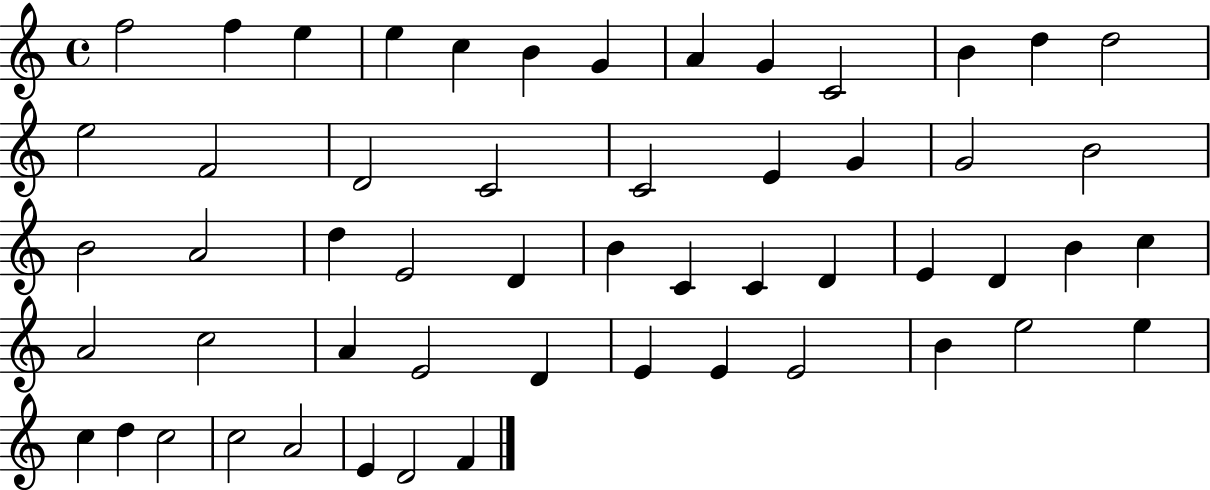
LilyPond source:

{
  \clef treble
  \time 4/4
  \defaultTimeSignature
  \key c \major
  f''2 f''4 e''4 | e''4 c''4 b'4 g'4 | a'4 g'4 c'2 | b'4 d''4 d''2 | \break e''2 f'2 | d'2 c'2 | c'2 e'4 g'4 | g'2 b'2 | \break b'2 a'2 | d''4 e'2 d'4 | b'4 c'4 c'4 d'4 | e'4 d'4 b'4 c''4 | \break a'2 c''2 | a'4 e'2 d'4 | e'4 e'4 e'2 | b'4 e''2 e''4 | \break c''4 d''4 c''2 | c''2 a'2 | e'4 d'2 f'4 | \bar "|."
}